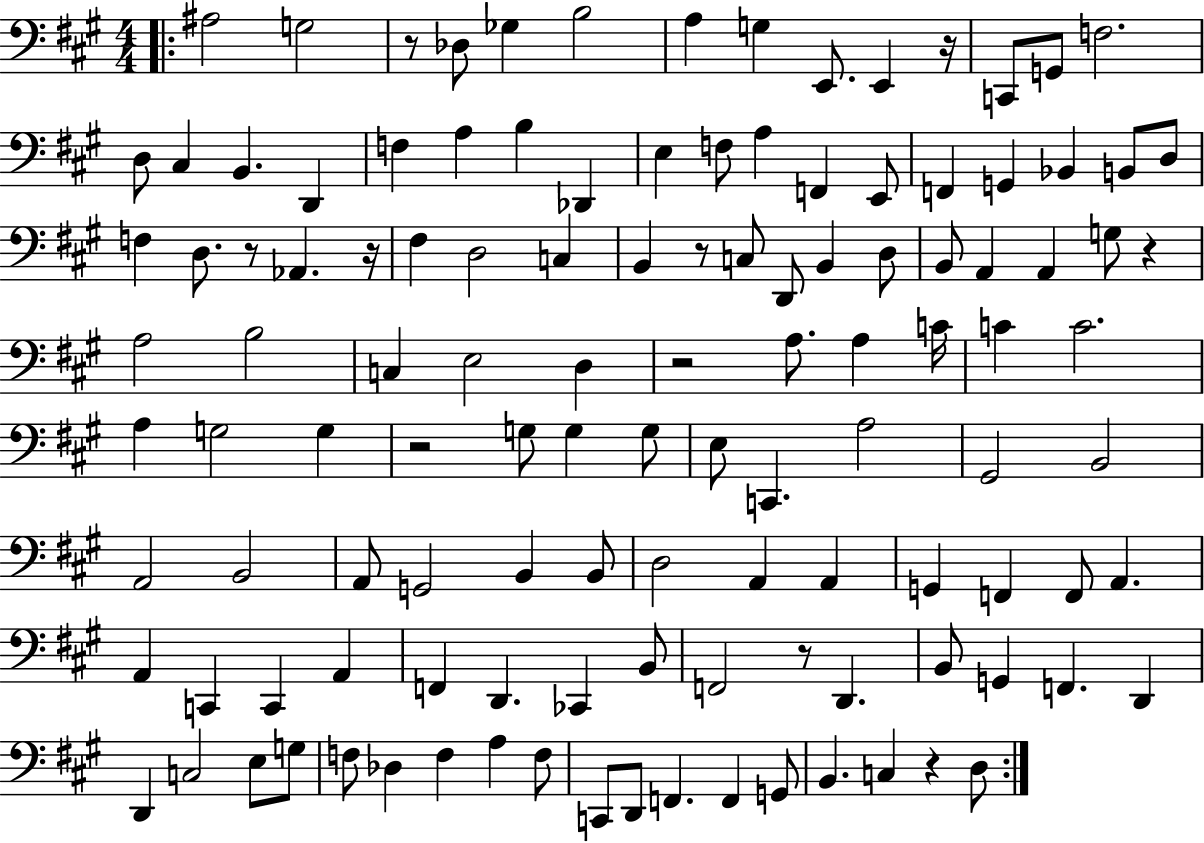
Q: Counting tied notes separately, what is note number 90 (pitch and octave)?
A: B2